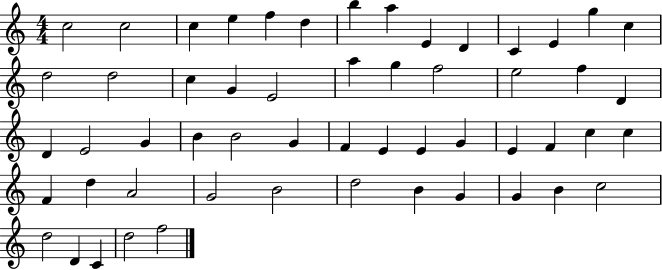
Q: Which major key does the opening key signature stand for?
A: C major